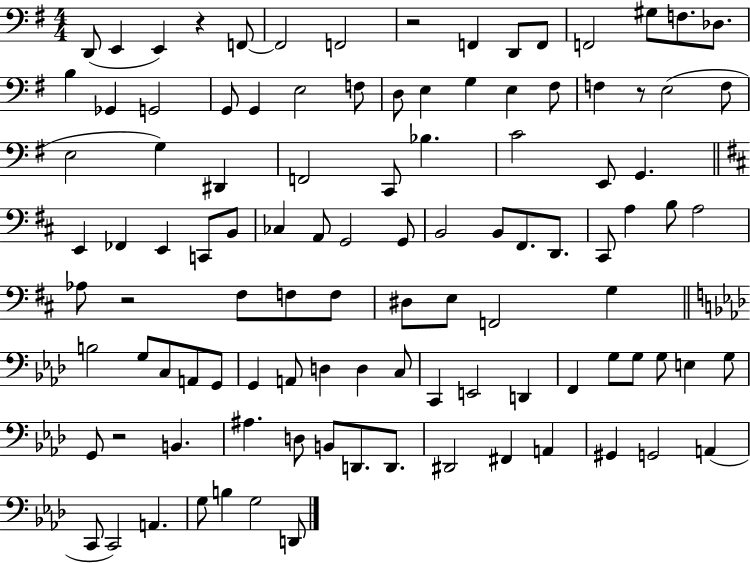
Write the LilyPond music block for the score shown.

{
  \clef bass
  \numericTimeSignature
  \time 4/4
  \key g \major
  d,8( e,4 e,4) r4 f,8~ | f,2 f,2 | r2 f,4 d,8 f,8 | f,2 gis8 f8. des8. | \break b4 ges,4 g,2 | g,8 g,4 e2 f8 | d8 e4 g4 e4 fis8 | f4 r8 e2( f8 | \break e2 g4) dis,4 | f,2 c,8 bes4. | c'2 e,8 g,4. | \bar "||" \break \key b \minor e,4 fes,4 e,4 c,8 b,8 | ces4 a,8 g,2 g,8 | b,2 b,8 fis,8. d,8. | cis,8 a4 b8 a2 | \break aes8 r2 fis8 f8 f8 | dis8 e8 f,2 g4 | \bar "||" \break \key aes \major b2 g8 c8 a,8 g,8 | g,4 a,8 d4 d4 c8 | c,4 e,2 d,4 | f,4 g8 g8 g8 e4 g8 | \break g,8 r2 b,4. | ais4. d8 b,8 d,8. d,8. | dis,2 fis,4 a,4 | gis,4 g,2 a,4( | \break c,8 c,2) a,4. | g8 b4 g2 d,8 | \bar "|."
}